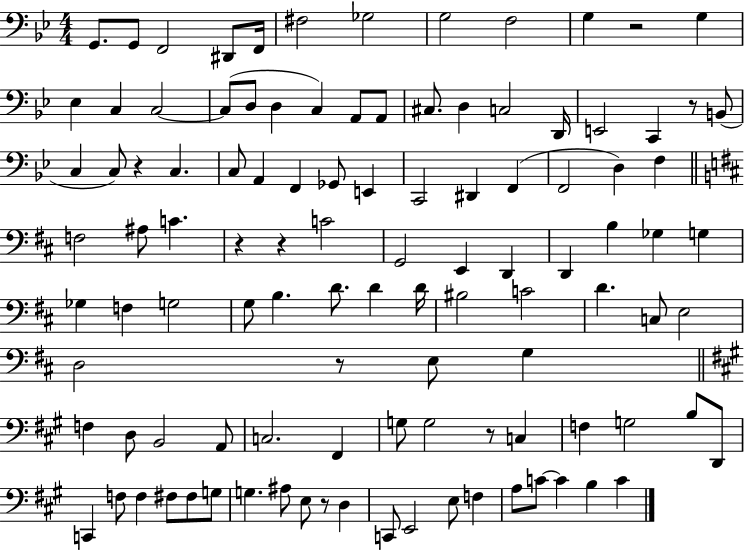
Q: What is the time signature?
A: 4/4